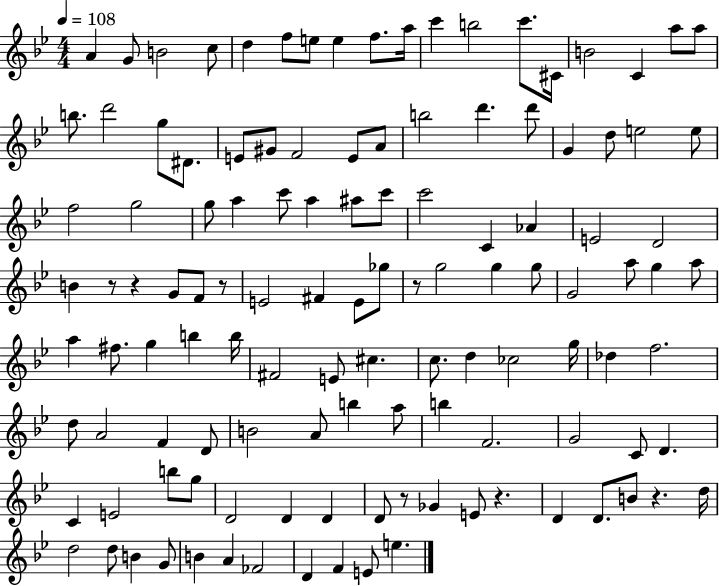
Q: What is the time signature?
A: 4/4